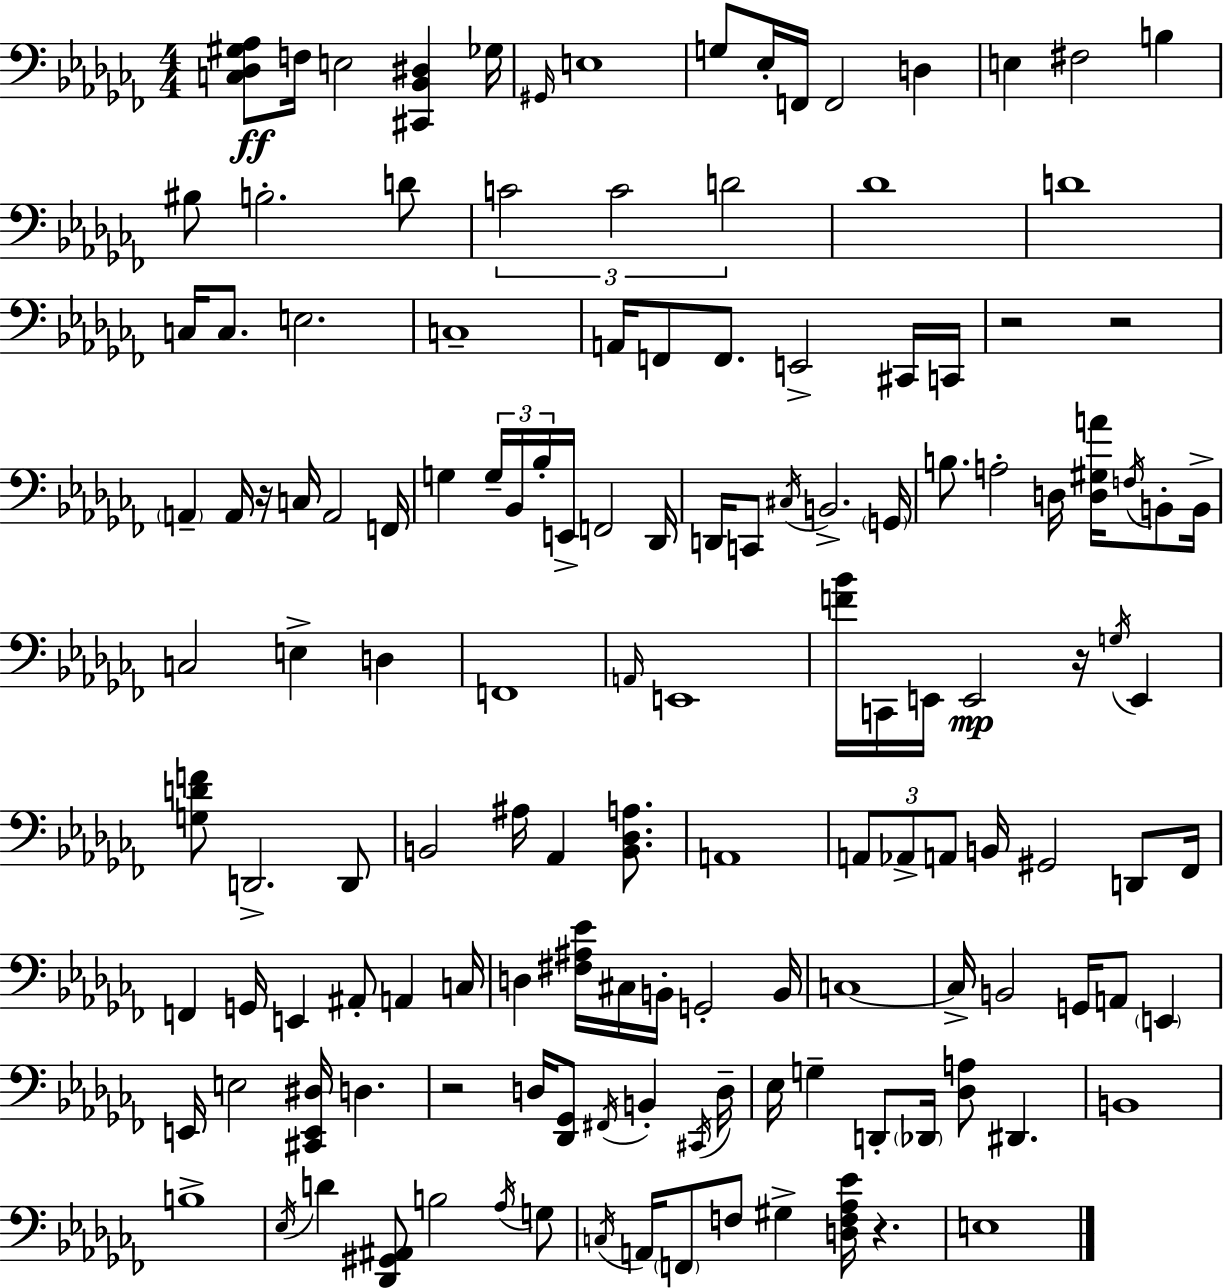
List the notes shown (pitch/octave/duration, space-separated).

[C3,Db3,G#3,Ab3]/e F3/s E3/h [C#2,Bb2,D#3]/q Gb3/s {G#2/s} E3/w G3/e Eb3/s F2/s F2/h D3/q E3/q F#3/h B3/q B#3/e B3/h. D4/e 3(C4/h C4/h D4/h) Db4/w D4/w C3/s C3/e. E3/h. C3/w A2/s F2/e F2/e. E2/h C#2/s C2/s R/h R/h A2/q A2/s R/s C3/s A2/h F2/s G3/q 3(G3/s Bb2/s Bb3/s) E2/s F2/h Db2/s D2/s C2/e {C#3/s} B2/h. G2/s B3/e. A3/h D3/s [D3,G#3,A4]/s {F3/s} B2/e B2/s C3/h E3/q D3/q F2/w {A2/s} E2/w [F4,Bb4]/s C2/s E2/s E2/h R/s {G3/s} E2/q [G3,D4,F4]/e D2/h. D2/e B2/h A#3/s Ab2/q [B2,Db3,A3]/e. A2/w 3(A2/e Ab2/e A2/e) B2/s G#2/h D2/e Fb2/s F2/q G2/s E2/q A#2/e A2/q C3/s D3/q [F#3,A#3,Eb4]/s C#3/s B2/s G2/h B2/s C3/w C3/s B2/h G2/s A2/e E2/q E2/s E3/h [C#2,E2,D#3]/s D3/q. R/h D3/s [Db2,Gb2]/e {F#2/s} B2/q {C#2/s} D3/s Eb3/s G3/q D2/e Db2/s [Db3,A3]/e D#2/q. B2/w B3/w {Eb3/s} D4/q [Db2,G#2,A#2]/e B3/h {Ab3/s} G3/e {C3/s} A2/s F2/e F3/e G#3/q [D3,F3,Ab3,Eb4]/s R/q. E3/w